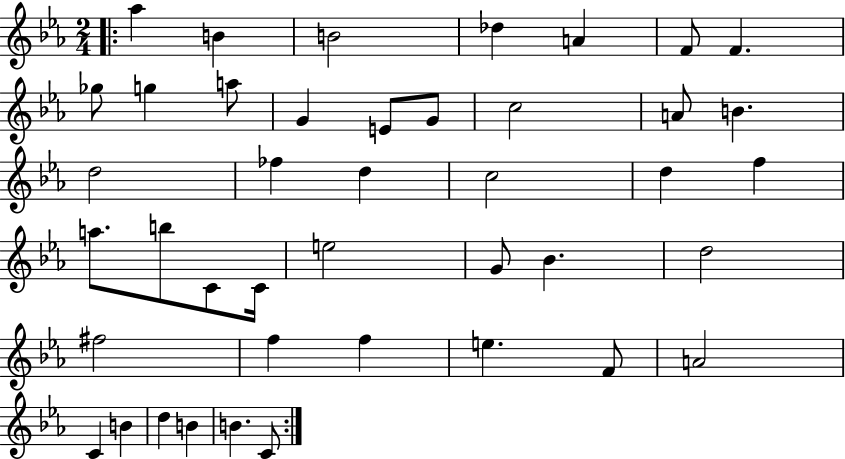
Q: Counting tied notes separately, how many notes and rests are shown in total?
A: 42